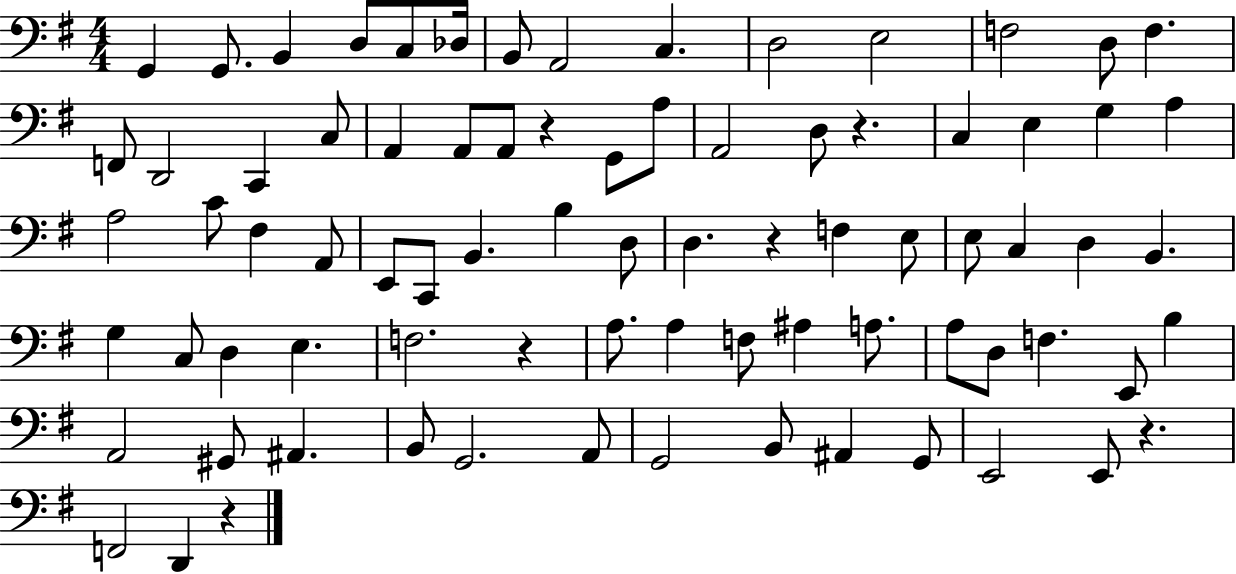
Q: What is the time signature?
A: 4/4